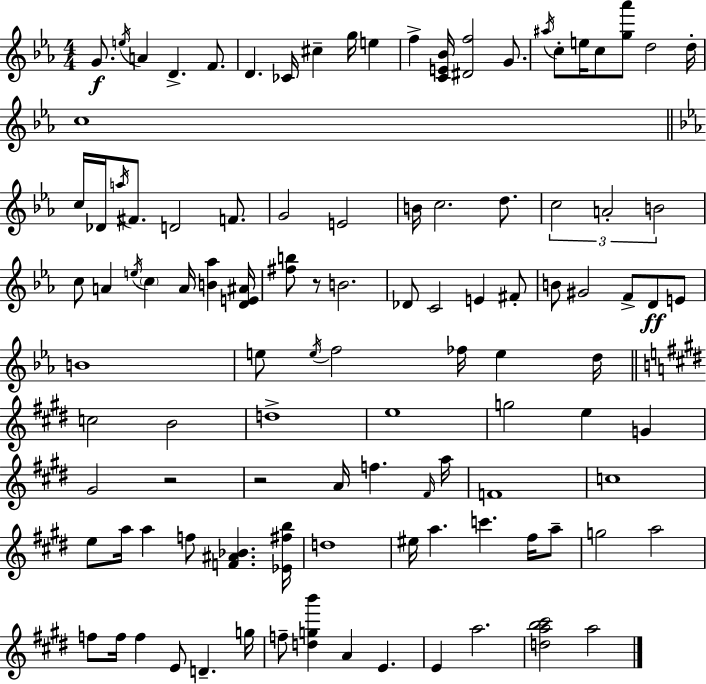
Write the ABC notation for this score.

X:1
T:
M:4/4
L:1/8
K:Cm
!f!G3/2 {/=e/2} =A2 !accent!D3 F3/2 | D3 _C/2 !tenuto!^c2 g/2 =e2 | !accent!f2 [C=EB]/2 [^Df]4 G3/2 | {/^a/2} .c =e/2 c [g_a'] d4 .d/2 |
c8 ||
K:Cm
c/2 _D/2 {/=a/2} ^F3/2 =D4 =F3/2 | G4 =E4 | =B/2 c6 d3/2 | (3c4 .=A4 =B4 |
c =A2 {/=e/2} c2 =A/2 [=B_a]2 [D=E^A]/2 | [^f=b] z =B6 | _D C4 =E2 .^F | =B ^G4 !accent!F !ff!D =E |
=B8 | =e {/=e/2} f4 _f/2 =e2 d/2 ||
K:E
=c4 B4 | !accent!=d8 | e8 | =g4 e2 =G2 |
G4 z4 | z4 A/2 =f3 {^F/2} a/2 | =F8 | =c8 |
e a/2 a2 =f [=F^A_B]3 [_E^f=b]/2 | =d8 | ^e/2 a3 =c'3 f/2 !tenuto!a | =g4 a4 |
=f =f/2 =f2 E !tenuto!=D3 =g/2 | !tenuto!=f [=d=gb']2 A2 E3 | E2 a6 | [=dabc']4 a4 |]